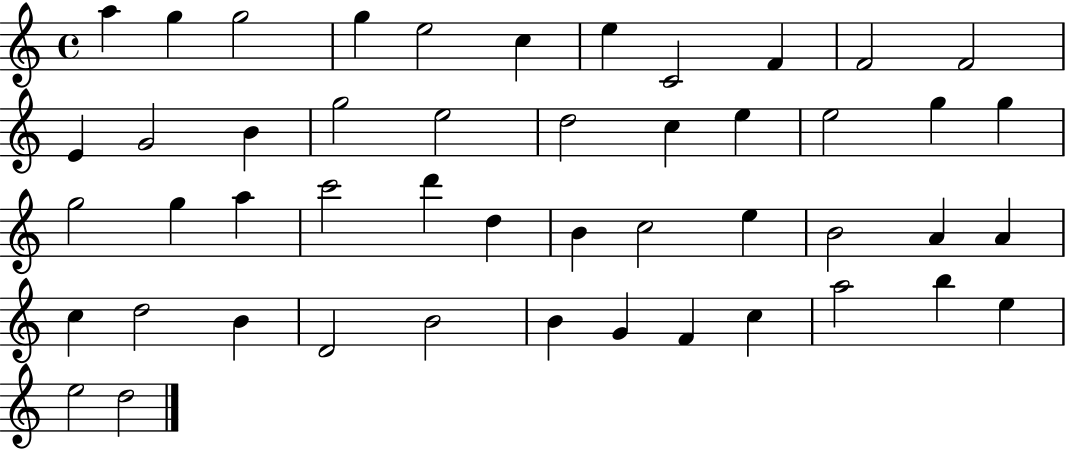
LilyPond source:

{
  \clef treble
  \time 4/4
  \defaultTimeSignature
  \key c \major
  a''4 g''4 g''2 | g''4 e''2 c''4 | e''4 c'2 f'4 | f'2 f'2 | \break e'4 g'2 b'4 | g''2 e''2 | d''2 c''4 e''4 | e''2 g''4 g''4 | \break g''2 g''4 a''4 | c'''2 d'''4 d''4 | b'4 c''2 e''4 | b'2 a'4 a'4 | \break c''4 d''2 b'4 | d'2 b'2 | b'4 g'4 f'4 c''4 | a''2 b''4 e''4 | \break e''2 d''2 | \bar "|."
}